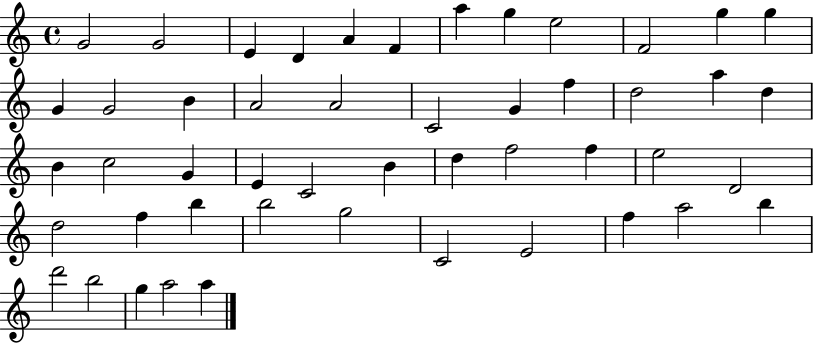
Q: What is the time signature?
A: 4/4